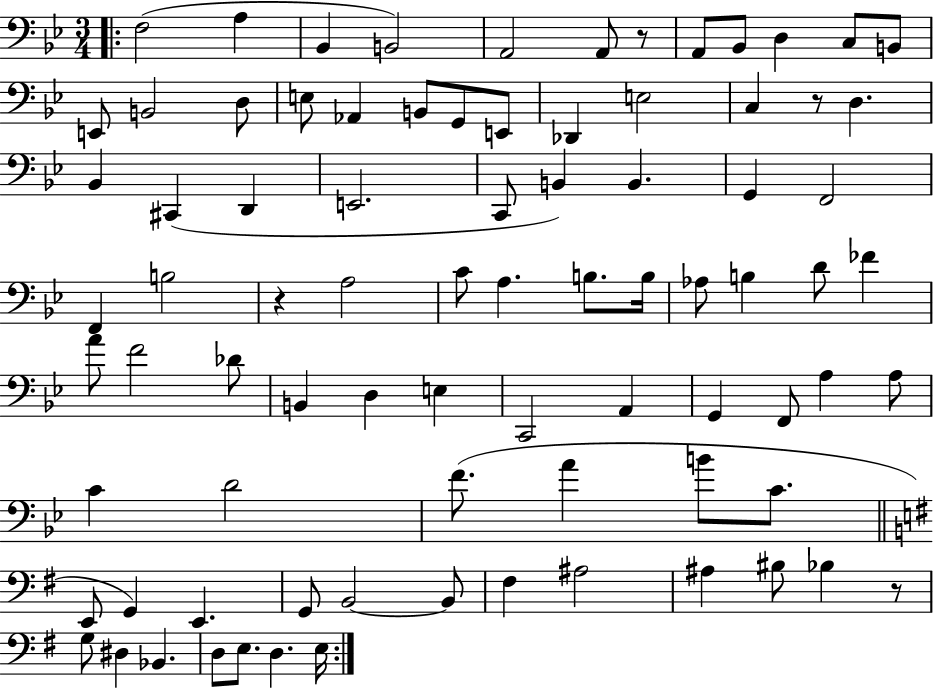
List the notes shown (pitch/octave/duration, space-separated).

F3/h A3/q Bb2/q B2/h A2/h A2/e R/e A2/e Bb2/e D3/q C3/e B2/e E2/e B2/h D3/e E3/e Ab2/q B2/e G2/e E2/e Db2/q E3/h C3/q R/e D3/q. Bb2/q C#2/q D2/q E2/h. C2/e B2/q B2/q. G2/q F2/h F2/q B3/h R/q A3/h C4/e A3/q. B3/e. B3/s Ab3/e B3/q D4/e Fb4/q A4/e F4/h Db4/e B2/q D3/q E3/q C2/h A2/q G2/q F2/e A3/q A3/e C4/q D4/h F4/e. A4/q B4/e C4/e. E2/e G2/q E2/q. G2/e B2/h B2/e F#3/q A#3/h A#3/q B#3/e Bb3/q R/e G3/e D#3/q Bb2/q. D3/e E3/e. D3/q. E3/s